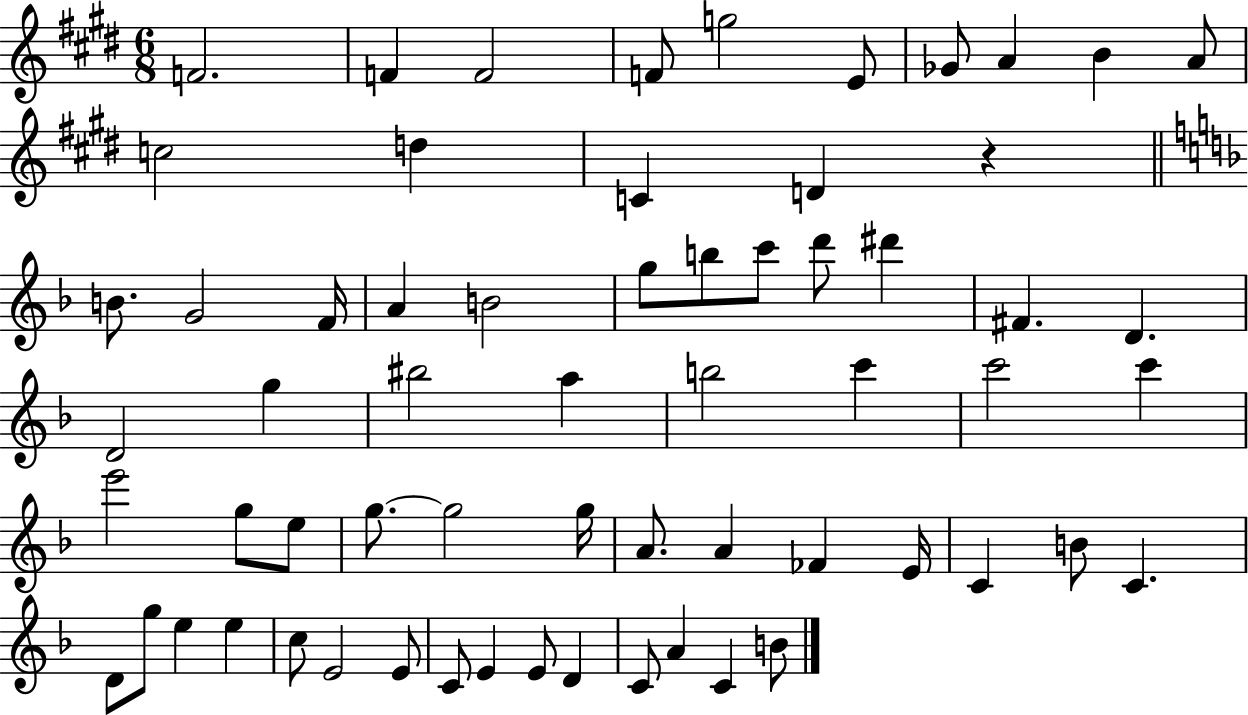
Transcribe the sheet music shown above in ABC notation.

X:1
T:
M:6/8
L:1/8
K:E
=F6 | =F2 =F4 | =F =g4 E | _G A2 B2 A |
=c4 =d2 | =C2 =D2 z2 ||
K:Dm
=B3/2 G4 F/2 | A2 =B4 | g =b c' d' ^d'2 | ^F3 D3 |
D4 g2 | ^b4 a2 | =b4 c'2 | c'4 c'2 |
e'4 g e | g3/2- g4 g/2 | A3/2 A2 _F2 E/2 | C2 =B C3 |
D g e2 e2 | c E4 E | C E2 E D2 | C A2 C2 =B |]